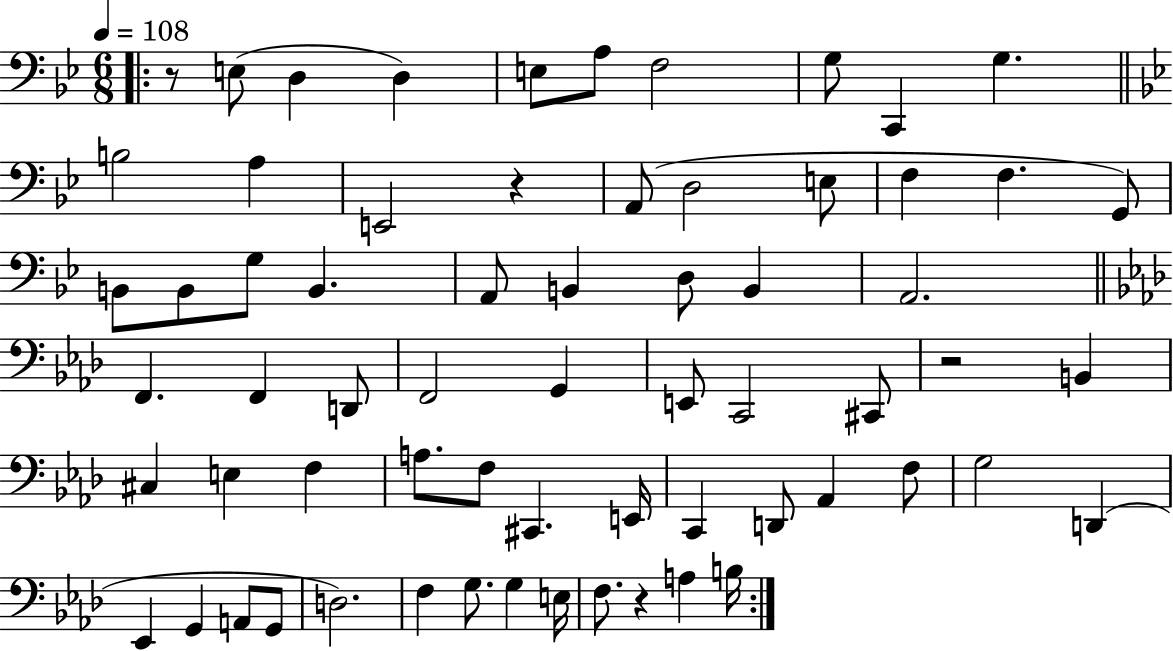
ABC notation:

X:1
T:
M:6/8
L:1/8
Q:1/4=108
K:Bb clef=bass
|: z (=E, D,2 D,2) | =E, A, F,4 | G, C,,2 G,3 ||
K:Bb clef=bass
=B,4 A,2 | =E,,4 z2 | (A,, D,4 =E, | F,2 F,3 G,,) |
=B,, =B,, G, =B,,3 | A,, =B,,2 D, =B,,2 | A,,6 ||
K:Fm clef=bass
F,,3 F,,2 =D,, | F,,4 G,,2 | =E,, C,,4 ^C,, | z4 =B,,2 |
^C,2 =E,2 F,2 | =A,3/2 F, ^C,,3 =E,,/2 | C,,2 =D,, A,,2 F, | G,4 (=D,,2 |
E,,2 G,,2 =A,, G,, | =D,6) | F,2 G,3/2 G,2 =E,/2 | F,3/2 z2 =A,2 =B,/2 :|